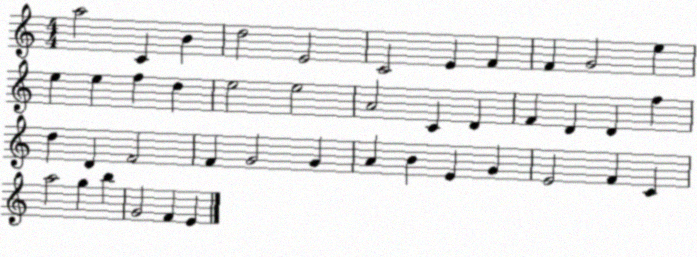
X:1
T:
M:4/4
L:1/8
K:C
a4 C2 B2 | d4 E4 | C4 E2 F2 | F2 G4 e2 |
e2 e2 f2 d2 | e4 e4 | A4 C2 D2 | F2 D2 D2 f2 |
d2 D2 F4 | F2 G4 G2 | A2 B2 E2 G2 | E4 F2 C2 |
a4 g2 b2 | G4 F2 E2 |]